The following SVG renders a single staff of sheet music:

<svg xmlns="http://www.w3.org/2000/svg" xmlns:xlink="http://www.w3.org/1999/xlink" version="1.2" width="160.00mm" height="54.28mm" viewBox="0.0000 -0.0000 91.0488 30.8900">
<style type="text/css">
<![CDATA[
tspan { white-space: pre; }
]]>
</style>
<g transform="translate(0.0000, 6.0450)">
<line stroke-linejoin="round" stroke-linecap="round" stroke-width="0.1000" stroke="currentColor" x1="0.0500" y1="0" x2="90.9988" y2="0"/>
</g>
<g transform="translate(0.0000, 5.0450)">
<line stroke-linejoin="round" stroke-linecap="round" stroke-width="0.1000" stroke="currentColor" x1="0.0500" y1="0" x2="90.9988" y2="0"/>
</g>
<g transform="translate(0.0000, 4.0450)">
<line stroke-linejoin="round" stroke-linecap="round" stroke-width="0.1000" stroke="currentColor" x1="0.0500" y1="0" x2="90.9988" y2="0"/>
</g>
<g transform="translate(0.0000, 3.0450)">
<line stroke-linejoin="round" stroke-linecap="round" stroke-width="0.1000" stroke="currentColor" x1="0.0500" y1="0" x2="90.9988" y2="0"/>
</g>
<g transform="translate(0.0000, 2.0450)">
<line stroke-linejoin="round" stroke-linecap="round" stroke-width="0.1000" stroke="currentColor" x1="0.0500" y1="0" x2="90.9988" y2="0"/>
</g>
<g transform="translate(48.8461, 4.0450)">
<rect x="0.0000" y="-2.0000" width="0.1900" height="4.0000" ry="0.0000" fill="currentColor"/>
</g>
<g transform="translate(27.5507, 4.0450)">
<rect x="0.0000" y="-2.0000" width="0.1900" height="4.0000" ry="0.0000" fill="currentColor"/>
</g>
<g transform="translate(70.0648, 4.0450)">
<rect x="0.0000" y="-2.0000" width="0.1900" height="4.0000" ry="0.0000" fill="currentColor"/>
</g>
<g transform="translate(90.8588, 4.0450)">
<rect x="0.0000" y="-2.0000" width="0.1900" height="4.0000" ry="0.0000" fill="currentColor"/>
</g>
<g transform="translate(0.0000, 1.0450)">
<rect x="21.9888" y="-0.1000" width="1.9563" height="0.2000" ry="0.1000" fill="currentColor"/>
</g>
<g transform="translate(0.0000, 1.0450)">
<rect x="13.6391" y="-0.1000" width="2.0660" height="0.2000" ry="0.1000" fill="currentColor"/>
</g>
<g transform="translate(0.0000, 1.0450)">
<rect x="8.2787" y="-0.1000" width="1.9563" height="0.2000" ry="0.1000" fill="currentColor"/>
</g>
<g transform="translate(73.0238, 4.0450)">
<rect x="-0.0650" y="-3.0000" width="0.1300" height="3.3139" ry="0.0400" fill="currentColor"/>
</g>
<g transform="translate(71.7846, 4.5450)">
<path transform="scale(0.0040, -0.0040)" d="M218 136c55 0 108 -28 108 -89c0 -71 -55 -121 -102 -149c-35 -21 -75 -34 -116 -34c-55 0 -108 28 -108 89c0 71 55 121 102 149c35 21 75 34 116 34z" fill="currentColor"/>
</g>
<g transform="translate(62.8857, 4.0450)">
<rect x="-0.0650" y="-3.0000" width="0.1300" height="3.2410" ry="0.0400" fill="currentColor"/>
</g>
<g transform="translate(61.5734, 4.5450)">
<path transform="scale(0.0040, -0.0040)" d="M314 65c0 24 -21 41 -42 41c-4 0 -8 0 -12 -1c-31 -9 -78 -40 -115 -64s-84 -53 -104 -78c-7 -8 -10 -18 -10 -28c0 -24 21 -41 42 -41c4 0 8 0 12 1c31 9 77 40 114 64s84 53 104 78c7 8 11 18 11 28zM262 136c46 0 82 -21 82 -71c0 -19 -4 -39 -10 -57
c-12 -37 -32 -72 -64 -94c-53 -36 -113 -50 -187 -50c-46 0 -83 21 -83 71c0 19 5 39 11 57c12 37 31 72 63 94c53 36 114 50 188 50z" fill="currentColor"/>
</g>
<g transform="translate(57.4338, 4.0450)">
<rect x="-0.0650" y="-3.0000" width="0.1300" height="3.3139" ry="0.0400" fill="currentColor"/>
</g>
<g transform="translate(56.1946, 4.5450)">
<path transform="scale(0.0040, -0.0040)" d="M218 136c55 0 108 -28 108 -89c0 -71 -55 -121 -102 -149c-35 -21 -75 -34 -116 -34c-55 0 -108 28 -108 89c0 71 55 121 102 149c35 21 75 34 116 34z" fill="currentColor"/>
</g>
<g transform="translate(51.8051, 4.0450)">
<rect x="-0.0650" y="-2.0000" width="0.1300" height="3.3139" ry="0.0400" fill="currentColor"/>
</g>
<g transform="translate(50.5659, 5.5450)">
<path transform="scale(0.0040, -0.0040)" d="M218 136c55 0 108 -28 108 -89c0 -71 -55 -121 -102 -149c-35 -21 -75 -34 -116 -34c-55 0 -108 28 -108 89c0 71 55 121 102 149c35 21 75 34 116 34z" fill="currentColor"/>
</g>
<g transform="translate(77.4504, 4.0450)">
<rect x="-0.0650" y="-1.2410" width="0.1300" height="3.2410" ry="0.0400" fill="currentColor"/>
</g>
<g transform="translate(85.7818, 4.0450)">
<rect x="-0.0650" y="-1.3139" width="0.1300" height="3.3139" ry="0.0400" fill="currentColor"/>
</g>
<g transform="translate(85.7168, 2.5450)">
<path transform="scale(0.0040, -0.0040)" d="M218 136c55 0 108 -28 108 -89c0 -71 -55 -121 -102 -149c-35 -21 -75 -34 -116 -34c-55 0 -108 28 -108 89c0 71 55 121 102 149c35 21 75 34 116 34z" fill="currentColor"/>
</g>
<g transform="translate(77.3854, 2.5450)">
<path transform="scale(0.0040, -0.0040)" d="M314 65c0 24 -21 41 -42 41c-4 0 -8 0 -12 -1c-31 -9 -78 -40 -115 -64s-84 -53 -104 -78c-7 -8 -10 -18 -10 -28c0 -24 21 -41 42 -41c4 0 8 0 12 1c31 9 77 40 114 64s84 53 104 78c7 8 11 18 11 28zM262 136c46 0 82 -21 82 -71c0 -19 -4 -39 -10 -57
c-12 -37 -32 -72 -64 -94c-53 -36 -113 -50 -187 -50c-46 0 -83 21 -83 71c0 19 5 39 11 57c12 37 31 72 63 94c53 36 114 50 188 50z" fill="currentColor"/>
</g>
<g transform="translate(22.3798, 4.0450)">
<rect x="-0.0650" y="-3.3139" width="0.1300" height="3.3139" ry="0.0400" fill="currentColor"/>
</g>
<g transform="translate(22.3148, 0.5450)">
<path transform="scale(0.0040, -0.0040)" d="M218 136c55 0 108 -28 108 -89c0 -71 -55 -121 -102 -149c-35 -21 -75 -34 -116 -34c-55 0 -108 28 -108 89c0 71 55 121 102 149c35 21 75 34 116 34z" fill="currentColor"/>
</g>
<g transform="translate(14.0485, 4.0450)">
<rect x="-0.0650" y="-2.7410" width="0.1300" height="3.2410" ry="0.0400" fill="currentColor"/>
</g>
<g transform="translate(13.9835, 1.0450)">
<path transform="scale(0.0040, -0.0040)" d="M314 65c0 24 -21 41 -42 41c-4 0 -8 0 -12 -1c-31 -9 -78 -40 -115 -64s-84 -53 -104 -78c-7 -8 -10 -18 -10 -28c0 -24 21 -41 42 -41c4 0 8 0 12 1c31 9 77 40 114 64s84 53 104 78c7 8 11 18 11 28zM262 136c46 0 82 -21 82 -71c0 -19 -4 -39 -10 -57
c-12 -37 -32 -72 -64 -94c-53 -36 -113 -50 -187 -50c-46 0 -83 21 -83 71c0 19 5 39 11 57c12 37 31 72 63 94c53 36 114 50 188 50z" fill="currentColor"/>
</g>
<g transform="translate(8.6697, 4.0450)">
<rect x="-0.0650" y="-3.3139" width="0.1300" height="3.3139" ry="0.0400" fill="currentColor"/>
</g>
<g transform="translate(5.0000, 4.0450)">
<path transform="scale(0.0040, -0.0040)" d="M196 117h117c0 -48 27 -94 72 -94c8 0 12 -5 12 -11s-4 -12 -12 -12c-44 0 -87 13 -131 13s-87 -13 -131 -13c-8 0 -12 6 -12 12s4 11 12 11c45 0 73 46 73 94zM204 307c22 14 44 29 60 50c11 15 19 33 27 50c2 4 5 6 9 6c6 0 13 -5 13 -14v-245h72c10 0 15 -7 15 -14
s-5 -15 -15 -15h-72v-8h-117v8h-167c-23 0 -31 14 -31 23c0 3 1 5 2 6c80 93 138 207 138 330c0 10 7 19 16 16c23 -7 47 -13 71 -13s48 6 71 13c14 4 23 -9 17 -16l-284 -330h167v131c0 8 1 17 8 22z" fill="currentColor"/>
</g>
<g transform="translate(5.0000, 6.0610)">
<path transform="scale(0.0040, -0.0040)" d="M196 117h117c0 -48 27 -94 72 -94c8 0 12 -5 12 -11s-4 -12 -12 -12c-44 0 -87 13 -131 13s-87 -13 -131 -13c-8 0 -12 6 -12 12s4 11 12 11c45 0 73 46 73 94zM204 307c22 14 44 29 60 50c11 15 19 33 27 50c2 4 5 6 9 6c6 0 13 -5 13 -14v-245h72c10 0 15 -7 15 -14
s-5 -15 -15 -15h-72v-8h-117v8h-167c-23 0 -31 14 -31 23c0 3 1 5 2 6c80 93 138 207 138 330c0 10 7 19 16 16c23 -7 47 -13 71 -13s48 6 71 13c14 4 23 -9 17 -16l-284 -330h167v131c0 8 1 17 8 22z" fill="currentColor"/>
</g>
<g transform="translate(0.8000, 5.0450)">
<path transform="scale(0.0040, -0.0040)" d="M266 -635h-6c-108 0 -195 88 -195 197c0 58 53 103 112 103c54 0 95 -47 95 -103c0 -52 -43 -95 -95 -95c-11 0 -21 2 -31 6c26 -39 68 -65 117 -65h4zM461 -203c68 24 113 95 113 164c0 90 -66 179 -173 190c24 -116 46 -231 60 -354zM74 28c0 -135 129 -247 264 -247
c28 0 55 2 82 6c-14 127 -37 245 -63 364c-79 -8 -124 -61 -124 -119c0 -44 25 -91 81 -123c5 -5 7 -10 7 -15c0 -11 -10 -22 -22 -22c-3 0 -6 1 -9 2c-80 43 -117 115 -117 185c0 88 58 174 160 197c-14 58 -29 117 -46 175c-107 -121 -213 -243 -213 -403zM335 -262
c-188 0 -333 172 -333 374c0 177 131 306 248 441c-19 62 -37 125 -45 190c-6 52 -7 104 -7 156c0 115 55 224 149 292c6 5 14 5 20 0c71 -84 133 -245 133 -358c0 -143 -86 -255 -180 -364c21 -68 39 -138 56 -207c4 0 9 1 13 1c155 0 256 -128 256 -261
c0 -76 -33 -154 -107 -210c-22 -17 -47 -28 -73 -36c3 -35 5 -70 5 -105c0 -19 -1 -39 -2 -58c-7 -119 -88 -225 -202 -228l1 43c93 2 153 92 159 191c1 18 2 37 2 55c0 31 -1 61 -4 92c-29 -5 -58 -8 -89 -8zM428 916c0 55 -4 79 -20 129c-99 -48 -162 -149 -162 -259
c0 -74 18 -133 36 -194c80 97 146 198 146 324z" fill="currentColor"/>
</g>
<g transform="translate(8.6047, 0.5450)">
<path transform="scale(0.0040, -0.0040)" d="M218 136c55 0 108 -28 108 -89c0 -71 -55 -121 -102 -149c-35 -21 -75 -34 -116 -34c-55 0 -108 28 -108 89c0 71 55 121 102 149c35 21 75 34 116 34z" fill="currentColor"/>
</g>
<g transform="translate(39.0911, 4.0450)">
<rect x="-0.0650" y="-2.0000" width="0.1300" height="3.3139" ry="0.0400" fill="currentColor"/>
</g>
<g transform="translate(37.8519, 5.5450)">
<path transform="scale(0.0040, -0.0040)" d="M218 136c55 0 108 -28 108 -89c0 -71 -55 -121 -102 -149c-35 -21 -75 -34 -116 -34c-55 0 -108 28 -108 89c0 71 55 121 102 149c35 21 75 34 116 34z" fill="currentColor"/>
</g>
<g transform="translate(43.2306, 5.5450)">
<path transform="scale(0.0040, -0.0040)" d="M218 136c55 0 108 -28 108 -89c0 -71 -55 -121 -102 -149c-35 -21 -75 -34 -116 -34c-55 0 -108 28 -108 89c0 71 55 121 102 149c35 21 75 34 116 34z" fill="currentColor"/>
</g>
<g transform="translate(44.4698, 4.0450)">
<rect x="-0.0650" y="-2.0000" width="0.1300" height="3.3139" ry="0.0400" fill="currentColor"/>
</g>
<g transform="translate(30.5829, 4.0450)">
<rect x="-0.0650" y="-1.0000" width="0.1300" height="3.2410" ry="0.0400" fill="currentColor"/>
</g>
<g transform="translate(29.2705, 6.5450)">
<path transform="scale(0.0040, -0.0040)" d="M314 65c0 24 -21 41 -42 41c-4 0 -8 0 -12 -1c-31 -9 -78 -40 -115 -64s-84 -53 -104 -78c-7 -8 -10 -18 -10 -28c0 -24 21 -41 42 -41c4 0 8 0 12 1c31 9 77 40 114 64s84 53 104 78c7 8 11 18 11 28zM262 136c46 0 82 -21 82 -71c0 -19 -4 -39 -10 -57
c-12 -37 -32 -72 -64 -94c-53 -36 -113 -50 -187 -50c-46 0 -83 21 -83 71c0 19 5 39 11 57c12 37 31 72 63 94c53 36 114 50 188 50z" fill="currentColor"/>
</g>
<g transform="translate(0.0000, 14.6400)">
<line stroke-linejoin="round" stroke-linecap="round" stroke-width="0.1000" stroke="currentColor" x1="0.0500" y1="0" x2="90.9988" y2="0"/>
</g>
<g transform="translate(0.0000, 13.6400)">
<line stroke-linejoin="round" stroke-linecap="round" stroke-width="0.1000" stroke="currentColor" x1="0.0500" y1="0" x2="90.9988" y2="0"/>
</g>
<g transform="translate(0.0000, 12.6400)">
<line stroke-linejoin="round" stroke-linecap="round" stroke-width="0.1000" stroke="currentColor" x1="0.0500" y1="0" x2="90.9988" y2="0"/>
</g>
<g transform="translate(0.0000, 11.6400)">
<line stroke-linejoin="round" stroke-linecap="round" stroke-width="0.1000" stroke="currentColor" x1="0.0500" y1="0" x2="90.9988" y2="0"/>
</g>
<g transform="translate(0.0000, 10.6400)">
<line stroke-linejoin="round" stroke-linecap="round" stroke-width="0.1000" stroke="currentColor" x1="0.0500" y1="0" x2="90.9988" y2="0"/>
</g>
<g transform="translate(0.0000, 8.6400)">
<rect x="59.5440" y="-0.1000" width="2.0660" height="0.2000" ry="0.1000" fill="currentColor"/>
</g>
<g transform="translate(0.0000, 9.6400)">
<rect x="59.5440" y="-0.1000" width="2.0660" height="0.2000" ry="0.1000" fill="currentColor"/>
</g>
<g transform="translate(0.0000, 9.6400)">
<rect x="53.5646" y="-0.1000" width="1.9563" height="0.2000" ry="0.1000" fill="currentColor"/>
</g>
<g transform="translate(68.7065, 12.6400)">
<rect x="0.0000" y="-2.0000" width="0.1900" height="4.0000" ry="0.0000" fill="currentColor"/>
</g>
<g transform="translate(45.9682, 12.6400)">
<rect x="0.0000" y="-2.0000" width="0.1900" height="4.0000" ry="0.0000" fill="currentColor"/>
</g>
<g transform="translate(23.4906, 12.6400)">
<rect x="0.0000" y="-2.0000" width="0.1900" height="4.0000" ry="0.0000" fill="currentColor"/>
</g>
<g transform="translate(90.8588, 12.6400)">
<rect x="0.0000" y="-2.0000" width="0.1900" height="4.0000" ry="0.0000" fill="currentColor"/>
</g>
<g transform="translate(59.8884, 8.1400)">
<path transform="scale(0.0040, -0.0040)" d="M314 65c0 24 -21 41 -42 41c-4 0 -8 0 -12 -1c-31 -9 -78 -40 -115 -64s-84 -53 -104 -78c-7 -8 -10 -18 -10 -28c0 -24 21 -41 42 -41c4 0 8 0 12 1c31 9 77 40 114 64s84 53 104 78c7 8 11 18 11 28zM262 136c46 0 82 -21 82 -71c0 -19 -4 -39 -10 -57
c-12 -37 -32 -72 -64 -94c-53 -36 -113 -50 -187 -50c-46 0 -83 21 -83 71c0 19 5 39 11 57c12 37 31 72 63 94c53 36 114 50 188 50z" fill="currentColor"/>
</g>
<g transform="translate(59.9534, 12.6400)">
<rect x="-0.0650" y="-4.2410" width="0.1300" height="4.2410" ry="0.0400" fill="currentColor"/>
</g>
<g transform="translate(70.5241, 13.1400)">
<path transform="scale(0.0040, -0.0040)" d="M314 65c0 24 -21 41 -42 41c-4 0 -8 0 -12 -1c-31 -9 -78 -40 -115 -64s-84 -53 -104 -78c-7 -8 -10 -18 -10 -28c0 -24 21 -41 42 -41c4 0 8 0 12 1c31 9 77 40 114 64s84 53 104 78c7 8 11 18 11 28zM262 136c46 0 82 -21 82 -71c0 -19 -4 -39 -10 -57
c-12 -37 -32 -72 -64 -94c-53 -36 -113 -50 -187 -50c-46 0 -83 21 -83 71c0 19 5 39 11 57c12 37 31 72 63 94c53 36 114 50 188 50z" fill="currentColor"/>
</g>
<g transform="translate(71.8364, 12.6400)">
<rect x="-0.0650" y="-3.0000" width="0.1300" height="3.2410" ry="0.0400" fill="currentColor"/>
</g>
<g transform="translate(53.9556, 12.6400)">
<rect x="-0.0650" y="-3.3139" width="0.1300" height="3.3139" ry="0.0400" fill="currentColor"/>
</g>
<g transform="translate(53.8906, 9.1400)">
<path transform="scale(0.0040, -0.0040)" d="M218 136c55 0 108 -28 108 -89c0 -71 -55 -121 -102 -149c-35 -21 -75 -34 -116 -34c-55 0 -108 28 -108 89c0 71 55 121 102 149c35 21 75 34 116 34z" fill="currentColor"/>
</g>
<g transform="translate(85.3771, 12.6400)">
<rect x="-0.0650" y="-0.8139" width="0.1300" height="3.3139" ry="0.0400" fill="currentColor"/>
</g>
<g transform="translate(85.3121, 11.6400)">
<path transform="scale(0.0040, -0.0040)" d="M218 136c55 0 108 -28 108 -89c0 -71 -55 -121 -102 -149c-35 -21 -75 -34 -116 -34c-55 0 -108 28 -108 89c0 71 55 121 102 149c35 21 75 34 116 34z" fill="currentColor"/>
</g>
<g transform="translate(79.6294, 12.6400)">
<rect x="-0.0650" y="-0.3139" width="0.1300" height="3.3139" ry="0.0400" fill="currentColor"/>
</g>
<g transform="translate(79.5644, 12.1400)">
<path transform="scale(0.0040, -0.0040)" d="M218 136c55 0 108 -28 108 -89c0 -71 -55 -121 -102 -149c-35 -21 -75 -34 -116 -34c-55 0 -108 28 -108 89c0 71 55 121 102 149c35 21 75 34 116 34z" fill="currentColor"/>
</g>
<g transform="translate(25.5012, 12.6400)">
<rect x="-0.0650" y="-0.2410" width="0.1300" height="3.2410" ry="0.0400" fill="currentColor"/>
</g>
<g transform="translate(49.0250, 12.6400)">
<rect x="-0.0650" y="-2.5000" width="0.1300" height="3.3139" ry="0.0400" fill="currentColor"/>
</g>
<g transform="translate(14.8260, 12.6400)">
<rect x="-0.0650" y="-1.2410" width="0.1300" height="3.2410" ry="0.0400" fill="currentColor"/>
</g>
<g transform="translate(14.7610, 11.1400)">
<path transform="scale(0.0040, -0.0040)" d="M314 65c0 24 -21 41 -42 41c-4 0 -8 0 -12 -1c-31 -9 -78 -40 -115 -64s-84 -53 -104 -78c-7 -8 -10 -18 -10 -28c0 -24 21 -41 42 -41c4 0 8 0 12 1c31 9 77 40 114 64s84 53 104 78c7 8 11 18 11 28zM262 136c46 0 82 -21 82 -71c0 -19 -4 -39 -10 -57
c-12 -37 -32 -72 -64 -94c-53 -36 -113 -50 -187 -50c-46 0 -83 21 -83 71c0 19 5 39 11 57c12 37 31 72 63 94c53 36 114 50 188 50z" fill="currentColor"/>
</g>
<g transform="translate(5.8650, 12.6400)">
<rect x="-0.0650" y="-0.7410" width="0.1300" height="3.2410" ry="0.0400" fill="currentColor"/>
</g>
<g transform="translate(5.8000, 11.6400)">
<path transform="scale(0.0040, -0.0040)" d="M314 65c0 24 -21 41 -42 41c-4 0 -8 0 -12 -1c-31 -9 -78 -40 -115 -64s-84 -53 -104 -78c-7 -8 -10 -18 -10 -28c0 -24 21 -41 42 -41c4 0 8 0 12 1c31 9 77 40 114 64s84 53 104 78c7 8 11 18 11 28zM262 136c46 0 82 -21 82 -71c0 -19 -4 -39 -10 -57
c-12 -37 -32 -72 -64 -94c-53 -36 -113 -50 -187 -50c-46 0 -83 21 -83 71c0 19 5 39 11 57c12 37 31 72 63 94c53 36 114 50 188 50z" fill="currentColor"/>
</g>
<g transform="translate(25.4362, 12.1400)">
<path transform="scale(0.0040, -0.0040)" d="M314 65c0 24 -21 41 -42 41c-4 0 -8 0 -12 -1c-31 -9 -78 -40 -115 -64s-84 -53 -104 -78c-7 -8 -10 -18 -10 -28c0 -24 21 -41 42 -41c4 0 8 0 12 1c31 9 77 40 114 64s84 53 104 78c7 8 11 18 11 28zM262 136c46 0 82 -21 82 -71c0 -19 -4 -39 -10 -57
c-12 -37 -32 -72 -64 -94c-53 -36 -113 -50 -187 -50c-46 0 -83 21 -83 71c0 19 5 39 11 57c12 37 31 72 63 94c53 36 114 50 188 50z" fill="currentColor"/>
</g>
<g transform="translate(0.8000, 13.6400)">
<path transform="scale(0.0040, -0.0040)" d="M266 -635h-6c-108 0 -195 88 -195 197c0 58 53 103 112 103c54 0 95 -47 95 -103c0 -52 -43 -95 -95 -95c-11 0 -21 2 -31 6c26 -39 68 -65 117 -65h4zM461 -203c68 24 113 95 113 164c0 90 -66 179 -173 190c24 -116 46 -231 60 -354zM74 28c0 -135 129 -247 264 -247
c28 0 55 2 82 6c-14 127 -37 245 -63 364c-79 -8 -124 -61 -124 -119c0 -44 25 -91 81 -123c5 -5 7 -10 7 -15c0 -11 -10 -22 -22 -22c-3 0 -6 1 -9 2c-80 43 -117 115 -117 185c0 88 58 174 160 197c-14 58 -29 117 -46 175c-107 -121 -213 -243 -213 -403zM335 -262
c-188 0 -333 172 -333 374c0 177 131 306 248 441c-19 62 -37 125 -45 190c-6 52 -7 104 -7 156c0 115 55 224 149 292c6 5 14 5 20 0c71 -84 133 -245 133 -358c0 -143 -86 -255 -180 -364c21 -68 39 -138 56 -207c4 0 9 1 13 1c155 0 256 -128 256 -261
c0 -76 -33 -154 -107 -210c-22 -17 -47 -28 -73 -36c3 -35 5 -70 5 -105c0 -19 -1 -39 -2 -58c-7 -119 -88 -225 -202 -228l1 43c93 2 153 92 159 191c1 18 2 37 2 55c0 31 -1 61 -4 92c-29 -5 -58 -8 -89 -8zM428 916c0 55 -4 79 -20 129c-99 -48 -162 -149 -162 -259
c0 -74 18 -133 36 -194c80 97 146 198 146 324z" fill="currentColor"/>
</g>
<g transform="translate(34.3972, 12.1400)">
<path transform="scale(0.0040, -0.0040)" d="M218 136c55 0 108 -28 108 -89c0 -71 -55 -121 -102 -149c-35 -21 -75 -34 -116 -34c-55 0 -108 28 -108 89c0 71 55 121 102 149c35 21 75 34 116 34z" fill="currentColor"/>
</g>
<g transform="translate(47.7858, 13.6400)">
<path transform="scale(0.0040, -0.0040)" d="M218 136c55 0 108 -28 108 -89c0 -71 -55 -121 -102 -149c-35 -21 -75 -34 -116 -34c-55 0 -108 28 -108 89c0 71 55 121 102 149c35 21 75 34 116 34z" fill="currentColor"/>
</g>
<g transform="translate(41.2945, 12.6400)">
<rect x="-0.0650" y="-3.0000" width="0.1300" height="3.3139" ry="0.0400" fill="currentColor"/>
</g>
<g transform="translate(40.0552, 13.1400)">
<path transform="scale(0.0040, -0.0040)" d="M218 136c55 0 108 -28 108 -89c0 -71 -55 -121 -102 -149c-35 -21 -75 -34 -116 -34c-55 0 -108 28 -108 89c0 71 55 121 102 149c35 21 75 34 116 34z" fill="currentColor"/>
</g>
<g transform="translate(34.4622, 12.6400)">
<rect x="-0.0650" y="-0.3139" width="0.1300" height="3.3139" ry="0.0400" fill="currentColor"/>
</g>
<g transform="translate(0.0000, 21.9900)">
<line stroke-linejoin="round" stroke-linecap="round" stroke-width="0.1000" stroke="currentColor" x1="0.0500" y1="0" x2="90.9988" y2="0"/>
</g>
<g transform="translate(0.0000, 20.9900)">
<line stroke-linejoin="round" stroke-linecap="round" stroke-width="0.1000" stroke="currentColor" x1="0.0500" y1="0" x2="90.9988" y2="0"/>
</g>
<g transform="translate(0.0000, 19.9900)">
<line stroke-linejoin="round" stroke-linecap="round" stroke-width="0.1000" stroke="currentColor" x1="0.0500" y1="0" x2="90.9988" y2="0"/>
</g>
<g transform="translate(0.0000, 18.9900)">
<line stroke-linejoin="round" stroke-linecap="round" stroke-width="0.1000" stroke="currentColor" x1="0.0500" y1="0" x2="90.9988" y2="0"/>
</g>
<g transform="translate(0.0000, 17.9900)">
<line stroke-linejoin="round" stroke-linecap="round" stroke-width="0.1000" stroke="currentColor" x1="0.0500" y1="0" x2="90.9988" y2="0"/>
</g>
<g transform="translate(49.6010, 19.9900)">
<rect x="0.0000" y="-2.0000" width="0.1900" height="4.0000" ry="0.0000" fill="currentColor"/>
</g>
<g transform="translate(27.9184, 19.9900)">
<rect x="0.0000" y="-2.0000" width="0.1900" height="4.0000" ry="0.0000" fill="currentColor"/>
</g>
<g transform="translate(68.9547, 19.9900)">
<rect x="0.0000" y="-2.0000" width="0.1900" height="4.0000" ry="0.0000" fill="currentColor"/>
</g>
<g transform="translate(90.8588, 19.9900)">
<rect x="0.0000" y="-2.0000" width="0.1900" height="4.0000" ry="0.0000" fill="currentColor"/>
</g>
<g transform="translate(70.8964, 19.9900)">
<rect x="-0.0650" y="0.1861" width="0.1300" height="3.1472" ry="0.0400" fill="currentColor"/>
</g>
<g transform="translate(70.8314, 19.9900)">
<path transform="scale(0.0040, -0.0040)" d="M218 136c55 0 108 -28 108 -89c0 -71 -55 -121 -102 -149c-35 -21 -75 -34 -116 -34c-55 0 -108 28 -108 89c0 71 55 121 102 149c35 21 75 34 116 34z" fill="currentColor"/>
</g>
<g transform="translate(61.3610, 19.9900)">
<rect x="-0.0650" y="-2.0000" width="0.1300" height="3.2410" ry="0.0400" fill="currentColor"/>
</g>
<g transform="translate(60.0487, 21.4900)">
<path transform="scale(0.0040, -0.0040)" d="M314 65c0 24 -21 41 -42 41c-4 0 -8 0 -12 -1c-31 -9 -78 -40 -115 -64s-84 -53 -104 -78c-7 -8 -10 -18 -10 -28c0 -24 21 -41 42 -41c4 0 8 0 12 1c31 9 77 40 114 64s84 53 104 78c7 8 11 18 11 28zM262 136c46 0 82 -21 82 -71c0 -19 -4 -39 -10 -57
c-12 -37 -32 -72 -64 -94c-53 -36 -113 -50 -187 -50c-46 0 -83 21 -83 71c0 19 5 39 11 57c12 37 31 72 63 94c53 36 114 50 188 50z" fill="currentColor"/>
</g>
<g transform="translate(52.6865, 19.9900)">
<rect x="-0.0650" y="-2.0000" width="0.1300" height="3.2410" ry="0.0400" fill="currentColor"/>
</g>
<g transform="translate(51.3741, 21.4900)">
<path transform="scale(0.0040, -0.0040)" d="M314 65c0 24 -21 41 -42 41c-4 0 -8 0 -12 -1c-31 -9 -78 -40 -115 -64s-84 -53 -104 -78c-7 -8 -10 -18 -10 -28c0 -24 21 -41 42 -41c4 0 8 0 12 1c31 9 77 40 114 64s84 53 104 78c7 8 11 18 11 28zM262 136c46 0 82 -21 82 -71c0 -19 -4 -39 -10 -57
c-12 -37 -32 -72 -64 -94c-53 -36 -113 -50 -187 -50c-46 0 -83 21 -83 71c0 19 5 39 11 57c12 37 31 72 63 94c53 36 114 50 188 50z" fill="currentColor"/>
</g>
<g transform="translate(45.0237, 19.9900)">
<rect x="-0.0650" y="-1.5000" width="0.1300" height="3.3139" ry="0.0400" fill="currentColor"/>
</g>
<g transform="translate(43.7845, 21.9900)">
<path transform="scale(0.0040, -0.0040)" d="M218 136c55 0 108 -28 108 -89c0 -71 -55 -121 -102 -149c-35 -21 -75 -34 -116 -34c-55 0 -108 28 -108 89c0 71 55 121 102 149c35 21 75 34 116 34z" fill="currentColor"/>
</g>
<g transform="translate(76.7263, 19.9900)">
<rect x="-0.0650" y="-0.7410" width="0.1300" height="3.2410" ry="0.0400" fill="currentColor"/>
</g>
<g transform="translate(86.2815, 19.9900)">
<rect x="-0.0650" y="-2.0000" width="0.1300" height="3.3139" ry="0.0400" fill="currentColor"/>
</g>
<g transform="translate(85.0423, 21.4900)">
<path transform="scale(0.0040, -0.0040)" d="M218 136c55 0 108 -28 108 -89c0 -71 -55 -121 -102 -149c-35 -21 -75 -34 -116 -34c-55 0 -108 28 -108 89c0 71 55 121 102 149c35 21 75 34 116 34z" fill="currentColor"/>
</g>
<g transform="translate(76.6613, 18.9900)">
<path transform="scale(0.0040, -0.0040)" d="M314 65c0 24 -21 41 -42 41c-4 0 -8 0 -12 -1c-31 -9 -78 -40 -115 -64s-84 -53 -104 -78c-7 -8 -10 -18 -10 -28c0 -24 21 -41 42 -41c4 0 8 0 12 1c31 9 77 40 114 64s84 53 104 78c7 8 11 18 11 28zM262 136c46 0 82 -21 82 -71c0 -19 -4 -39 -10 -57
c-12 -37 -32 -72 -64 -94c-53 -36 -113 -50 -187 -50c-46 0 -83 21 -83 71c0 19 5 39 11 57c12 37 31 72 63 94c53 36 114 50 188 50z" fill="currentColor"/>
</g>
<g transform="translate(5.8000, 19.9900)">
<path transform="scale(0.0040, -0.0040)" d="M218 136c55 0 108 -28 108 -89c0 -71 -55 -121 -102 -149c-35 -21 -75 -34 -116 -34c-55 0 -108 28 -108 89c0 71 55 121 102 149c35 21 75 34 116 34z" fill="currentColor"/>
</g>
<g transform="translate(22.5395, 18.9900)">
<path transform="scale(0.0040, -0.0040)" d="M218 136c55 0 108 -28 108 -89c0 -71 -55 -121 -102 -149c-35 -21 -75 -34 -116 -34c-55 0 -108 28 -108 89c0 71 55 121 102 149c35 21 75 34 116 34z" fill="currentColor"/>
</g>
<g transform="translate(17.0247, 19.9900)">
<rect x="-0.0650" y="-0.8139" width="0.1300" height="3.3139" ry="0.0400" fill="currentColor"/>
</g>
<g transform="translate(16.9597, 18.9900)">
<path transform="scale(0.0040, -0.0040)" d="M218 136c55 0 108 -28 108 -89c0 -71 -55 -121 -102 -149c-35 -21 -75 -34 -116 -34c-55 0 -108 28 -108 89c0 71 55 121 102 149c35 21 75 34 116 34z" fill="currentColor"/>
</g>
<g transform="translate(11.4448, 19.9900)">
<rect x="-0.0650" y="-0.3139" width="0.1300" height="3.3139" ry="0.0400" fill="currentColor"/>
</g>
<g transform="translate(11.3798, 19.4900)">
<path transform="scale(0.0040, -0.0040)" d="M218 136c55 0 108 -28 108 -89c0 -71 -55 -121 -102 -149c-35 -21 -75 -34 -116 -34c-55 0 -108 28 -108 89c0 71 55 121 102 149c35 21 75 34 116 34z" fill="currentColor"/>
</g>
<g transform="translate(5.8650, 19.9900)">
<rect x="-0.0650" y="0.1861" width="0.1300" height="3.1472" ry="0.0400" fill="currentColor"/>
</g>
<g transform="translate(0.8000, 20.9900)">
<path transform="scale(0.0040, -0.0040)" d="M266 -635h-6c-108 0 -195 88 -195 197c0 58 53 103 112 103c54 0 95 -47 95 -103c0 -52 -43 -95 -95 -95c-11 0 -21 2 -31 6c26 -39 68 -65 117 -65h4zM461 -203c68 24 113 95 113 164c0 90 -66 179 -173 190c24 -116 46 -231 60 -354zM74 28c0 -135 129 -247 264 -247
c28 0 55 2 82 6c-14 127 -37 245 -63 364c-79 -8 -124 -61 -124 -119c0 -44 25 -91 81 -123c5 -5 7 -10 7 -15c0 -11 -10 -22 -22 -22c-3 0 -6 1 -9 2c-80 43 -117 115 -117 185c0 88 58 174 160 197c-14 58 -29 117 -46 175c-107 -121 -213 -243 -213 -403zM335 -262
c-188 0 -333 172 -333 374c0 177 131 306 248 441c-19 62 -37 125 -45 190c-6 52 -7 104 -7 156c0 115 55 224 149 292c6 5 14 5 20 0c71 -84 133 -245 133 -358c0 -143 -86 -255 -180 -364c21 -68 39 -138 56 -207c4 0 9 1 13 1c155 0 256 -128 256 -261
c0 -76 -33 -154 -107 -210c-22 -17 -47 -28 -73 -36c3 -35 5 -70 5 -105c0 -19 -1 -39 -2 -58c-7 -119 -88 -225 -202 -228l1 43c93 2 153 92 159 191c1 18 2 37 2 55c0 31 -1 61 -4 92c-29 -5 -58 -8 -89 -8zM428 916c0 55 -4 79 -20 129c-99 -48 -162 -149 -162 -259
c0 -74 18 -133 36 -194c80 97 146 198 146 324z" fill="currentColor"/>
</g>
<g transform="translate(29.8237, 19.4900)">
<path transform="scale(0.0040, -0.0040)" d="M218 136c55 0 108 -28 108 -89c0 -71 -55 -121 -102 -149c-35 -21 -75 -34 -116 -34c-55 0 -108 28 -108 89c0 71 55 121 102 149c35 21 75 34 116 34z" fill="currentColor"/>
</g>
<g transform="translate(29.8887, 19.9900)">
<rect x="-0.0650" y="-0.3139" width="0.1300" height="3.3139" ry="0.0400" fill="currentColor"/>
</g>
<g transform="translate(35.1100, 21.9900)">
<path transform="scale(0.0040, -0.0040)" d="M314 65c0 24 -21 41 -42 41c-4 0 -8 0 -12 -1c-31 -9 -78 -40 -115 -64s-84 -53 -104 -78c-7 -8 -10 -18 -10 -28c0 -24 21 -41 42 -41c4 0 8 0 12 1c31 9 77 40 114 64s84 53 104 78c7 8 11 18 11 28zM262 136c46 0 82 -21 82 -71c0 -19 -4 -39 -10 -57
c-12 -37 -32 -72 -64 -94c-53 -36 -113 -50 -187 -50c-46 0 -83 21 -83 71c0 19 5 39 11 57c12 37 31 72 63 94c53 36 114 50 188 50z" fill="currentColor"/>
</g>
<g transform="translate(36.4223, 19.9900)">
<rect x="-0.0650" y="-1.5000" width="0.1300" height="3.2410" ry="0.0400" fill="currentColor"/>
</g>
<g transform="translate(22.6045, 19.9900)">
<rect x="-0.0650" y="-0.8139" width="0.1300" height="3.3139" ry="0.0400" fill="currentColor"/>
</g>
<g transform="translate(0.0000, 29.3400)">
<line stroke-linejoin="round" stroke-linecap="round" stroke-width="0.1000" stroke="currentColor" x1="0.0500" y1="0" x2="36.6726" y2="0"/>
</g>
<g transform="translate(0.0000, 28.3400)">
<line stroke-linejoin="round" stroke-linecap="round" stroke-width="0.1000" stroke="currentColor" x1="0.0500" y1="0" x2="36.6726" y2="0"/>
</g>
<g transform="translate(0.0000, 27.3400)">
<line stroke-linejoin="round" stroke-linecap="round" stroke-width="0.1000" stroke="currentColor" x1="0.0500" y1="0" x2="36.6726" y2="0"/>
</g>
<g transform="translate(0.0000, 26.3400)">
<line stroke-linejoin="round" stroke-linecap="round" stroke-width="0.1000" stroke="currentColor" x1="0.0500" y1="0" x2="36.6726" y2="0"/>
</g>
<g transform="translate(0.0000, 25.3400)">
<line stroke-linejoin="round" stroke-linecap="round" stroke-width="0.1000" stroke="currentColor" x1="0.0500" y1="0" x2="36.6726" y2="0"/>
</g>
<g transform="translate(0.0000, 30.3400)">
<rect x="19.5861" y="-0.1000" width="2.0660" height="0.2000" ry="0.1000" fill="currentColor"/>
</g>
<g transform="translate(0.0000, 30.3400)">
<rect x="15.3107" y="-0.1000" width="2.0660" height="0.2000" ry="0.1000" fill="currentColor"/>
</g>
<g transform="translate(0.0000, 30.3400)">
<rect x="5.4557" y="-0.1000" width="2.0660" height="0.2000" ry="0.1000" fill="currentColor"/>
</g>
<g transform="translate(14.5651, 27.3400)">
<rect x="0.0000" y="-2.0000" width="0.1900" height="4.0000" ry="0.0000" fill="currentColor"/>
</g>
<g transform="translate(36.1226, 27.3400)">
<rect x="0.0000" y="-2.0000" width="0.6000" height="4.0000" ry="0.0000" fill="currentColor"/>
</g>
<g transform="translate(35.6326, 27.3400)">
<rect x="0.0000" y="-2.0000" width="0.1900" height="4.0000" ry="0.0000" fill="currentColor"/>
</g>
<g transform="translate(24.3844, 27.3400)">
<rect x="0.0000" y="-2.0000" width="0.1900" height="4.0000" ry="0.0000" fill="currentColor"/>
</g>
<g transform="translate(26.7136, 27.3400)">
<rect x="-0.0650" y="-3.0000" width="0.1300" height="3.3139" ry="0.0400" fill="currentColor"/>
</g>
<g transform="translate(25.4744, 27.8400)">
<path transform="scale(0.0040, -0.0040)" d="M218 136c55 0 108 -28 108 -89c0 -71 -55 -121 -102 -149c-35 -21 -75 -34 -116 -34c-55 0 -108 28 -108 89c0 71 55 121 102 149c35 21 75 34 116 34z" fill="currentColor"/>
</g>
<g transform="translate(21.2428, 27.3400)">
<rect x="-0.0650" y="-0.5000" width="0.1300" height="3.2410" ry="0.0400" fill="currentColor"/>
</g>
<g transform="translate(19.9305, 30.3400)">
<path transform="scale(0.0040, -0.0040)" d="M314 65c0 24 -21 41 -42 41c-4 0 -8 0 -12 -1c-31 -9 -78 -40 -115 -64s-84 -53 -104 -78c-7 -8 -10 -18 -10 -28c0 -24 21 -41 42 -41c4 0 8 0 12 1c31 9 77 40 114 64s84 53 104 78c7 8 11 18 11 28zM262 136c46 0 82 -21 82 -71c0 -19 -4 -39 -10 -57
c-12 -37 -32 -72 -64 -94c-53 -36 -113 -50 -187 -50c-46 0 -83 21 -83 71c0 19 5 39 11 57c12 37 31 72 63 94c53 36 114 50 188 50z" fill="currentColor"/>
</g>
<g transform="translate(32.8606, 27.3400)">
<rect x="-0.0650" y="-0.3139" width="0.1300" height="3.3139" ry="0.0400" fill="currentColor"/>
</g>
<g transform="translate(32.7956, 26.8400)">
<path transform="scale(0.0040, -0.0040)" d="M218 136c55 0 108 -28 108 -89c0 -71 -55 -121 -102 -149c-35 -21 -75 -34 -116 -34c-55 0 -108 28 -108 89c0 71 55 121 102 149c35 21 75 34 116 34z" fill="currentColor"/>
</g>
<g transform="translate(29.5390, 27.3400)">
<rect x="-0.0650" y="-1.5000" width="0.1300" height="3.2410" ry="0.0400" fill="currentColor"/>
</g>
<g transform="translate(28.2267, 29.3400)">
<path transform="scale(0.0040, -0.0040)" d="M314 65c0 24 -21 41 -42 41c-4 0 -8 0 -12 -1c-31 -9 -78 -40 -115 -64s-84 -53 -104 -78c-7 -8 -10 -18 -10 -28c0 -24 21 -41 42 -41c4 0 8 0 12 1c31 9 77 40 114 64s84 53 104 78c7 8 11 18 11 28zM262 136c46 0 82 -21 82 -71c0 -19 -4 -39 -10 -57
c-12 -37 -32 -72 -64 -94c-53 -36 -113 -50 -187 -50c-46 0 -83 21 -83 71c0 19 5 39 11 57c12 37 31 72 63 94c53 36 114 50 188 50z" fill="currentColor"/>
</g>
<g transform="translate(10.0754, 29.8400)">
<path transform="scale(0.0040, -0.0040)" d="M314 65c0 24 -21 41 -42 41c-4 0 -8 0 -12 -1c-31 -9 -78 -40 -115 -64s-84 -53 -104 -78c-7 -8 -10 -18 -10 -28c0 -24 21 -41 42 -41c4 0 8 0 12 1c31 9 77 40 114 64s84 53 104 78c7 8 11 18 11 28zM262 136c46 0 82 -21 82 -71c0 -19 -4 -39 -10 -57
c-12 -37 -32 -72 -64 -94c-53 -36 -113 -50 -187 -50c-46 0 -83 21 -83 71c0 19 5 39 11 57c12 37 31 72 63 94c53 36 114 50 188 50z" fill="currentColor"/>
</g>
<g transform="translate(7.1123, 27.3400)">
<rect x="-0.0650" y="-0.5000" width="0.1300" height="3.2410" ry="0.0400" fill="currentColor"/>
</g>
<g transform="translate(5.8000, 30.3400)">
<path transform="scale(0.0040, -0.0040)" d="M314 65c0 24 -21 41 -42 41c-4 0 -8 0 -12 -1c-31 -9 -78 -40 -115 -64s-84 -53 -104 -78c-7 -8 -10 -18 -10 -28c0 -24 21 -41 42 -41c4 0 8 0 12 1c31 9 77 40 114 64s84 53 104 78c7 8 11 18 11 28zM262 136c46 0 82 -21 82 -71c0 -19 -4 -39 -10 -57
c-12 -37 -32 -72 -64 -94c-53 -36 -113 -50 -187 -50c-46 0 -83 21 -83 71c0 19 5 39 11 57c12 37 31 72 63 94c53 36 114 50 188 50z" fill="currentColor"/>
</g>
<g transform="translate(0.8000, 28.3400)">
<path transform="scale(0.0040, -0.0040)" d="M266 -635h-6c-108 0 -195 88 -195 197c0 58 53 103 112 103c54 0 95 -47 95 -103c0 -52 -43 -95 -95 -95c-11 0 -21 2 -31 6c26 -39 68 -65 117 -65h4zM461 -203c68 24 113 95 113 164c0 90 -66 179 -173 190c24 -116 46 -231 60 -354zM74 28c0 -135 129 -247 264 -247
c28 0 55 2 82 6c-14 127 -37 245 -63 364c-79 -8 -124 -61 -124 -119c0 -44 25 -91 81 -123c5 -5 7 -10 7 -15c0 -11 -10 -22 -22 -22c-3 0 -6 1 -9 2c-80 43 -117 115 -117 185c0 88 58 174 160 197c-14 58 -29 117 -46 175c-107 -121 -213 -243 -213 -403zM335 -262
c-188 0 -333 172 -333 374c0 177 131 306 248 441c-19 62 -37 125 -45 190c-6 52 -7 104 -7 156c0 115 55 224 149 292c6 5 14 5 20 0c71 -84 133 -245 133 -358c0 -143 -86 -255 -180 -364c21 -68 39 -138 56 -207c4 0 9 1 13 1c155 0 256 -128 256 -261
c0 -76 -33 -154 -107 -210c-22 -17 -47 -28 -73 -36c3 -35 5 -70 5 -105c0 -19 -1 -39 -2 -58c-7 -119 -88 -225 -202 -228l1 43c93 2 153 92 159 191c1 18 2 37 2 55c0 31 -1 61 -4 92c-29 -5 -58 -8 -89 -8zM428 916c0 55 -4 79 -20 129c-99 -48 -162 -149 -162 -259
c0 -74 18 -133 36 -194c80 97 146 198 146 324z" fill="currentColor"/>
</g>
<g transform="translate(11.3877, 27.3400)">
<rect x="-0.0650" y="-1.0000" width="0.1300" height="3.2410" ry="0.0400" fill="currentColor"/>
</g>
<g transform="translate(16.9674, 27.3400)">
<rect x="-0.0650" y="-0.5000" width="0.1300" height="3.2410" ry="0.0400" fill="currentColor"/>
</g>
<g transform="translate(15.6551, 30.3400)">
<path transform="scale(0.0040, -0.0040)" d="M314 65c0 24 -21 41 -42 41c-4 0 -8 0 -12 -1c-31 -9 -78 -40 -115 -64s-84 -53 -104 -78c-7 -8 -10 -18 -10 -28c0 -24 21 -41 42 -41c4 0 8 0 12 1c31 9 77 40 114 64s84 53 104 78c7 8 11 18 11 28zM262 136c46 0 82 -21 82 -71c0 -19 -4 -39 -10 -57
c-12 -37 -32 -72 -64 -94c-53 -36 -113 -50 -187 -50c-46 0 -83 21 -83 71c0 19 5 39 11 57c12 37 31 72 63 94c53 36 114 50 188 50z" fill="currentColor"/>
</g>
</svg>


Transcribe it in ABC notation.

X:1
T:
M:4/4
L:1/8
K:C
b2 a4 b2 | D4 F2 F2 | F2 A2 A4 | A2 e4 e2 |
d4 e4 | c4 c2 A2 | G2 b2 d'4 | A4 c2 d2 |
B2 c2 d2 d2 | c2 E4 E2 | F4 F4 | B2 d4 F2 |
C4 D4 | C4 C4 | A2 E4 c2 |]